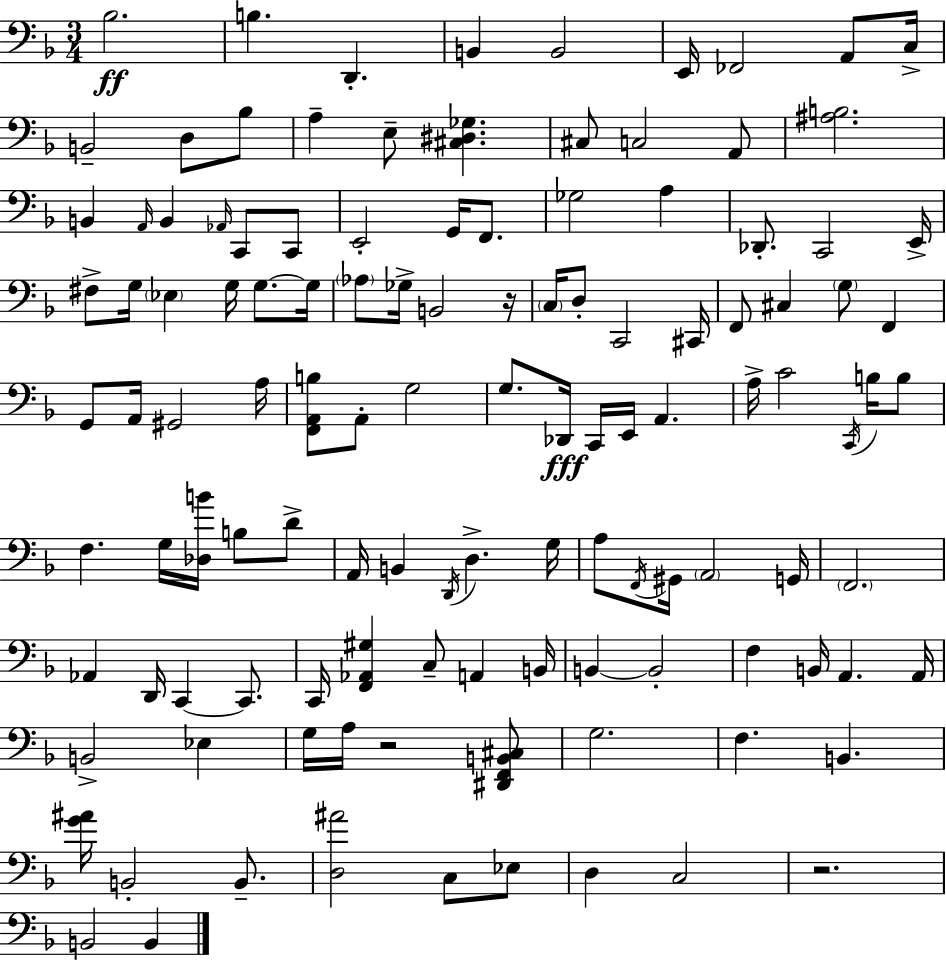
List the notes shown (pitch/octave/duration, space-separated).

Bb3/h. B3/q. D2/q. B2/q B2/h E2/s Fb2/h A2/e C3/s B2/h D3/e Bb3/e A3/q E3/e [C#3,D#3,Gb3]/q. C#3/e C3/h A2/e [A#3,B3]/h. B2/q {A2/s} B2/q {Ab2/s} C2/e C2/e E2/h G2/s F2/e. Gb3/h A3/q Db2/e. C2/h E2/s F#3/e G3/s Eb3/q G3/s G3/e. G3/s Ab3/e Gb3/s B2/h R/s C3/s D3/e C2/h C#2/s F2/e C#3/q G3/e F2/q G2/e A2/s G#2/h A3/s [F2,A2,B3]/e A2/e G3/h G3/e. Db2/s C2/s E2/s A2/q. A3/s C4/h {C2/s} B3/s B3/e F3/q. G3/s [Db3,B4]/s B3/e D4/e A2/s B2/q {D2/s} D3/q. G3/s A3/e {F2/s} G#2/s A2/h G2/s F2/h. Ab2/q D2/s C2/q C2/e. C2/s [F2,Ab2,G#3]/q C3/e A2/q B2/s B2/q B2/h F3/q B2/s A2/q. A2/s B2/h Eb3/q G3/s A3/s R/h [D#2,F2,B2,C#3]/e G3/h. F3/q. B2/q. [G4,A#4]/s B2/h B2/e. [D3,A#4]/h C3/e Eb3/e D3/q C3/h R/h. B2/h B2/q